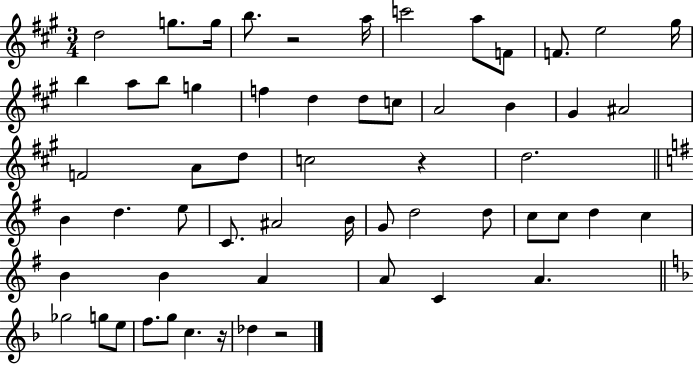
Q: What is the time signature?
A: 3/4